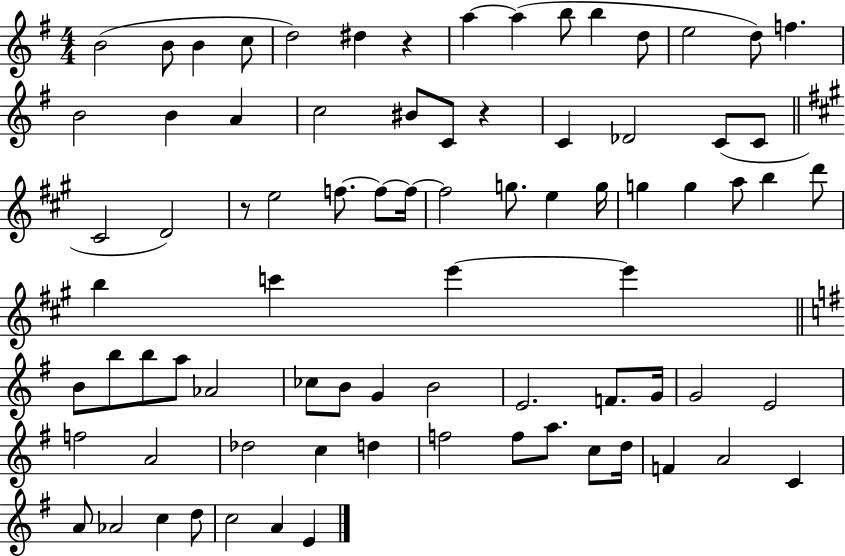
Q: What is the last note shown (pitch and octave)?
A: E4